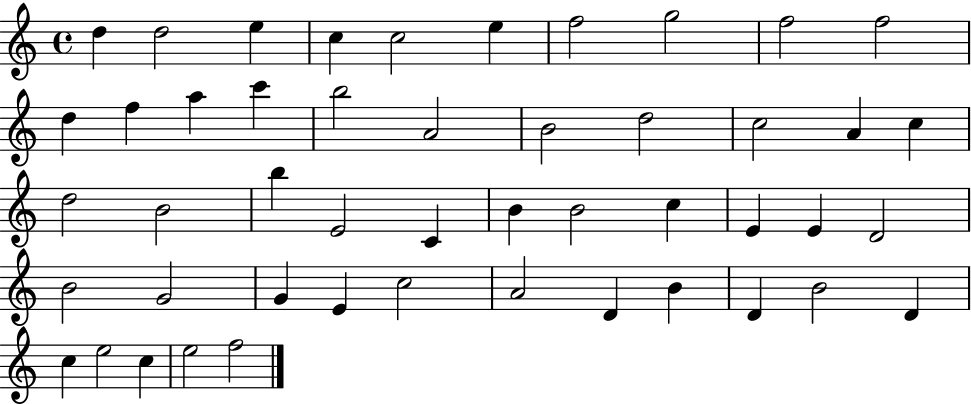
{
  \clef treble
  \time 4/4
  \defaultTimeSignature
  \key c \major
  d''4 d''2 e''4 | c''4 c''2 e''4 | f''2 g''2 | f''2 f''2 | \break d''4 f''4 a''4 c'''4 | b''2 a'2 | b'2 d''2 | c''2 a'4 c''4 | \break d''2 b'2 | b''4 e'2 c'4 | b'4 b'2 c''4 | e'4 e'4 d'2 | \break b'2 g'2 | g'4 e'4 c''2 | a'2 d'4 b'4 | d'4 b'2 d'4 | \break c''4 e''2 c''4 | e''2 f''2 | \bar "|."
}